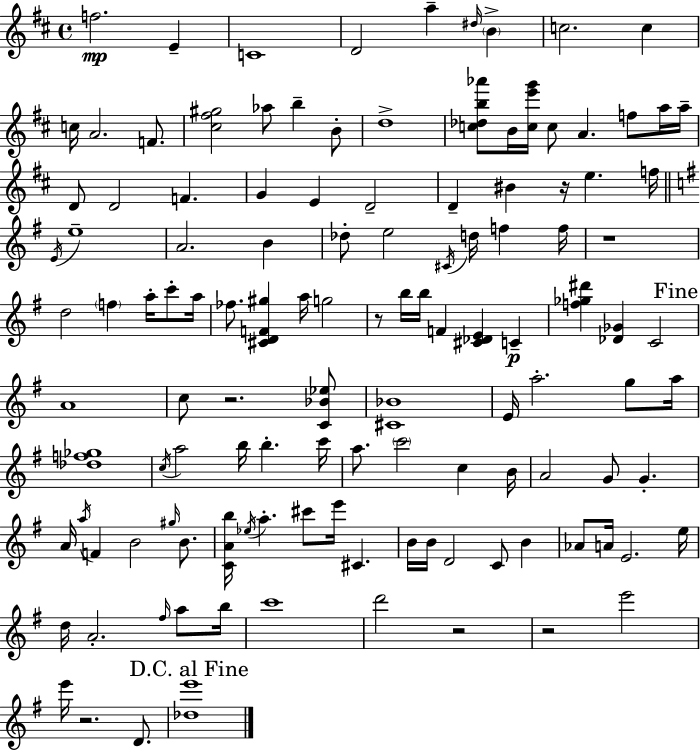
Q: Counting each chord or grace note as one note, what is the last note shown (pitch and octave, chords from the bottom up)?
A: [Db5,E6]